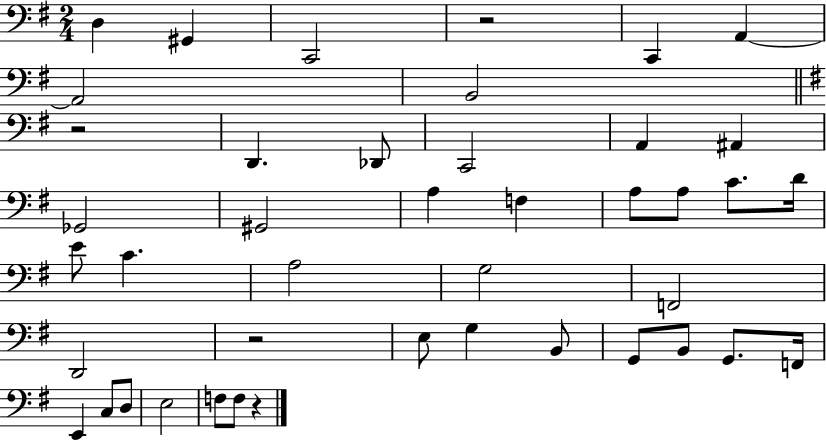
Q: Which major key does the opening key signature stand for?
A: G major